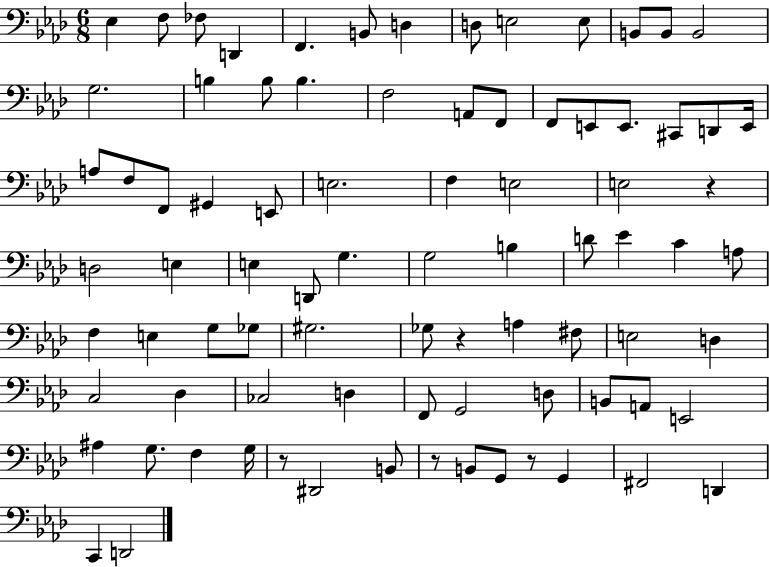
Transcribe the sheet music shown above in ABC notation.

X:1
T:
M:6/8
L:1/8
K:Ab clef=bass
E,2 F, _F, =D,,2 | F,,3 =B,, =D,2 | =D, =E,4 =E, | =B,, =B,, =B,,4 |
G,6 | =B,2 =B, =B,3 | F,4 =A,, F,, | F,, =E,, =E,,3/2 ^C,, =D,, =E,,/2 |
=A, F, F,, ^G,,2 =E,, | =E,6 | F,2 =E,4 | =E,4 z2 |
=D,4 =E,2 | =E,2 =D,, G,3 | G,4 =B,2 | =D E2 C2 =A, |
F,2 =E,2 G, _G, | ^G,6 | _G, z2 =A,2 ^F, | =E,4 =D,2 |
C,4 D,2 | _C,4 =D,2 | F,, G,,4 =D, | =B,, =A,, =E,,4 |
^A,2 G,3/2 F,2 G,/2 | z ^D,,4 =B,, | z =B,, G,, z G,,2 | ^F,,4 =D,,2 |
C,,2 =D,,4 |]